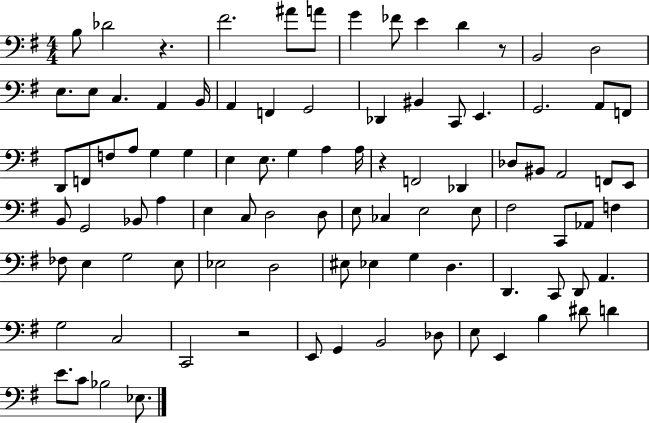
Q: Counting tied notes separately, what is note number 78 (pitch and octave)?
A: E2